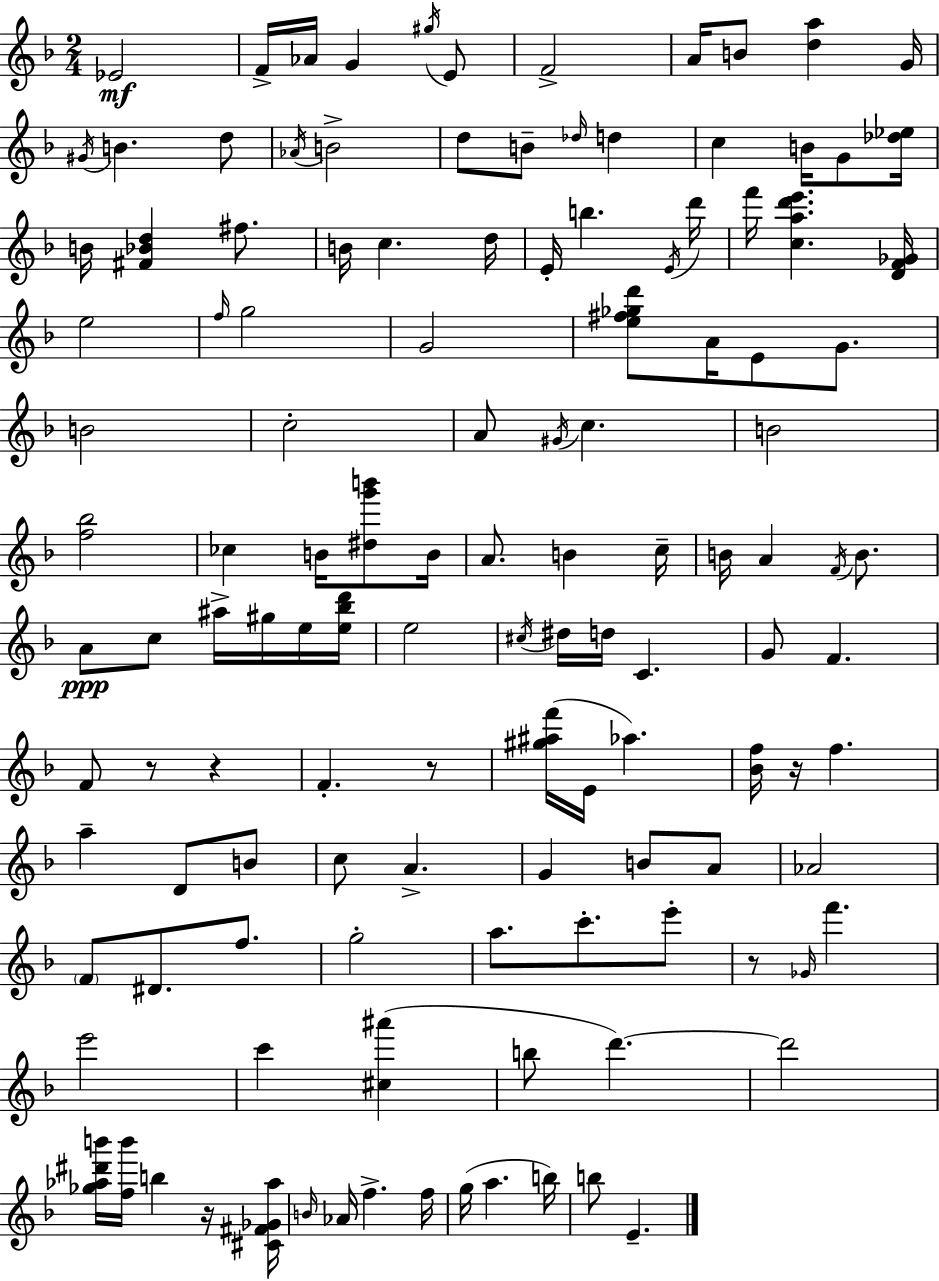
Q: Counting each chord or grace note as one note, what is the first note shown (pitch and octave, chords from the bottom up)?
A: Eb4